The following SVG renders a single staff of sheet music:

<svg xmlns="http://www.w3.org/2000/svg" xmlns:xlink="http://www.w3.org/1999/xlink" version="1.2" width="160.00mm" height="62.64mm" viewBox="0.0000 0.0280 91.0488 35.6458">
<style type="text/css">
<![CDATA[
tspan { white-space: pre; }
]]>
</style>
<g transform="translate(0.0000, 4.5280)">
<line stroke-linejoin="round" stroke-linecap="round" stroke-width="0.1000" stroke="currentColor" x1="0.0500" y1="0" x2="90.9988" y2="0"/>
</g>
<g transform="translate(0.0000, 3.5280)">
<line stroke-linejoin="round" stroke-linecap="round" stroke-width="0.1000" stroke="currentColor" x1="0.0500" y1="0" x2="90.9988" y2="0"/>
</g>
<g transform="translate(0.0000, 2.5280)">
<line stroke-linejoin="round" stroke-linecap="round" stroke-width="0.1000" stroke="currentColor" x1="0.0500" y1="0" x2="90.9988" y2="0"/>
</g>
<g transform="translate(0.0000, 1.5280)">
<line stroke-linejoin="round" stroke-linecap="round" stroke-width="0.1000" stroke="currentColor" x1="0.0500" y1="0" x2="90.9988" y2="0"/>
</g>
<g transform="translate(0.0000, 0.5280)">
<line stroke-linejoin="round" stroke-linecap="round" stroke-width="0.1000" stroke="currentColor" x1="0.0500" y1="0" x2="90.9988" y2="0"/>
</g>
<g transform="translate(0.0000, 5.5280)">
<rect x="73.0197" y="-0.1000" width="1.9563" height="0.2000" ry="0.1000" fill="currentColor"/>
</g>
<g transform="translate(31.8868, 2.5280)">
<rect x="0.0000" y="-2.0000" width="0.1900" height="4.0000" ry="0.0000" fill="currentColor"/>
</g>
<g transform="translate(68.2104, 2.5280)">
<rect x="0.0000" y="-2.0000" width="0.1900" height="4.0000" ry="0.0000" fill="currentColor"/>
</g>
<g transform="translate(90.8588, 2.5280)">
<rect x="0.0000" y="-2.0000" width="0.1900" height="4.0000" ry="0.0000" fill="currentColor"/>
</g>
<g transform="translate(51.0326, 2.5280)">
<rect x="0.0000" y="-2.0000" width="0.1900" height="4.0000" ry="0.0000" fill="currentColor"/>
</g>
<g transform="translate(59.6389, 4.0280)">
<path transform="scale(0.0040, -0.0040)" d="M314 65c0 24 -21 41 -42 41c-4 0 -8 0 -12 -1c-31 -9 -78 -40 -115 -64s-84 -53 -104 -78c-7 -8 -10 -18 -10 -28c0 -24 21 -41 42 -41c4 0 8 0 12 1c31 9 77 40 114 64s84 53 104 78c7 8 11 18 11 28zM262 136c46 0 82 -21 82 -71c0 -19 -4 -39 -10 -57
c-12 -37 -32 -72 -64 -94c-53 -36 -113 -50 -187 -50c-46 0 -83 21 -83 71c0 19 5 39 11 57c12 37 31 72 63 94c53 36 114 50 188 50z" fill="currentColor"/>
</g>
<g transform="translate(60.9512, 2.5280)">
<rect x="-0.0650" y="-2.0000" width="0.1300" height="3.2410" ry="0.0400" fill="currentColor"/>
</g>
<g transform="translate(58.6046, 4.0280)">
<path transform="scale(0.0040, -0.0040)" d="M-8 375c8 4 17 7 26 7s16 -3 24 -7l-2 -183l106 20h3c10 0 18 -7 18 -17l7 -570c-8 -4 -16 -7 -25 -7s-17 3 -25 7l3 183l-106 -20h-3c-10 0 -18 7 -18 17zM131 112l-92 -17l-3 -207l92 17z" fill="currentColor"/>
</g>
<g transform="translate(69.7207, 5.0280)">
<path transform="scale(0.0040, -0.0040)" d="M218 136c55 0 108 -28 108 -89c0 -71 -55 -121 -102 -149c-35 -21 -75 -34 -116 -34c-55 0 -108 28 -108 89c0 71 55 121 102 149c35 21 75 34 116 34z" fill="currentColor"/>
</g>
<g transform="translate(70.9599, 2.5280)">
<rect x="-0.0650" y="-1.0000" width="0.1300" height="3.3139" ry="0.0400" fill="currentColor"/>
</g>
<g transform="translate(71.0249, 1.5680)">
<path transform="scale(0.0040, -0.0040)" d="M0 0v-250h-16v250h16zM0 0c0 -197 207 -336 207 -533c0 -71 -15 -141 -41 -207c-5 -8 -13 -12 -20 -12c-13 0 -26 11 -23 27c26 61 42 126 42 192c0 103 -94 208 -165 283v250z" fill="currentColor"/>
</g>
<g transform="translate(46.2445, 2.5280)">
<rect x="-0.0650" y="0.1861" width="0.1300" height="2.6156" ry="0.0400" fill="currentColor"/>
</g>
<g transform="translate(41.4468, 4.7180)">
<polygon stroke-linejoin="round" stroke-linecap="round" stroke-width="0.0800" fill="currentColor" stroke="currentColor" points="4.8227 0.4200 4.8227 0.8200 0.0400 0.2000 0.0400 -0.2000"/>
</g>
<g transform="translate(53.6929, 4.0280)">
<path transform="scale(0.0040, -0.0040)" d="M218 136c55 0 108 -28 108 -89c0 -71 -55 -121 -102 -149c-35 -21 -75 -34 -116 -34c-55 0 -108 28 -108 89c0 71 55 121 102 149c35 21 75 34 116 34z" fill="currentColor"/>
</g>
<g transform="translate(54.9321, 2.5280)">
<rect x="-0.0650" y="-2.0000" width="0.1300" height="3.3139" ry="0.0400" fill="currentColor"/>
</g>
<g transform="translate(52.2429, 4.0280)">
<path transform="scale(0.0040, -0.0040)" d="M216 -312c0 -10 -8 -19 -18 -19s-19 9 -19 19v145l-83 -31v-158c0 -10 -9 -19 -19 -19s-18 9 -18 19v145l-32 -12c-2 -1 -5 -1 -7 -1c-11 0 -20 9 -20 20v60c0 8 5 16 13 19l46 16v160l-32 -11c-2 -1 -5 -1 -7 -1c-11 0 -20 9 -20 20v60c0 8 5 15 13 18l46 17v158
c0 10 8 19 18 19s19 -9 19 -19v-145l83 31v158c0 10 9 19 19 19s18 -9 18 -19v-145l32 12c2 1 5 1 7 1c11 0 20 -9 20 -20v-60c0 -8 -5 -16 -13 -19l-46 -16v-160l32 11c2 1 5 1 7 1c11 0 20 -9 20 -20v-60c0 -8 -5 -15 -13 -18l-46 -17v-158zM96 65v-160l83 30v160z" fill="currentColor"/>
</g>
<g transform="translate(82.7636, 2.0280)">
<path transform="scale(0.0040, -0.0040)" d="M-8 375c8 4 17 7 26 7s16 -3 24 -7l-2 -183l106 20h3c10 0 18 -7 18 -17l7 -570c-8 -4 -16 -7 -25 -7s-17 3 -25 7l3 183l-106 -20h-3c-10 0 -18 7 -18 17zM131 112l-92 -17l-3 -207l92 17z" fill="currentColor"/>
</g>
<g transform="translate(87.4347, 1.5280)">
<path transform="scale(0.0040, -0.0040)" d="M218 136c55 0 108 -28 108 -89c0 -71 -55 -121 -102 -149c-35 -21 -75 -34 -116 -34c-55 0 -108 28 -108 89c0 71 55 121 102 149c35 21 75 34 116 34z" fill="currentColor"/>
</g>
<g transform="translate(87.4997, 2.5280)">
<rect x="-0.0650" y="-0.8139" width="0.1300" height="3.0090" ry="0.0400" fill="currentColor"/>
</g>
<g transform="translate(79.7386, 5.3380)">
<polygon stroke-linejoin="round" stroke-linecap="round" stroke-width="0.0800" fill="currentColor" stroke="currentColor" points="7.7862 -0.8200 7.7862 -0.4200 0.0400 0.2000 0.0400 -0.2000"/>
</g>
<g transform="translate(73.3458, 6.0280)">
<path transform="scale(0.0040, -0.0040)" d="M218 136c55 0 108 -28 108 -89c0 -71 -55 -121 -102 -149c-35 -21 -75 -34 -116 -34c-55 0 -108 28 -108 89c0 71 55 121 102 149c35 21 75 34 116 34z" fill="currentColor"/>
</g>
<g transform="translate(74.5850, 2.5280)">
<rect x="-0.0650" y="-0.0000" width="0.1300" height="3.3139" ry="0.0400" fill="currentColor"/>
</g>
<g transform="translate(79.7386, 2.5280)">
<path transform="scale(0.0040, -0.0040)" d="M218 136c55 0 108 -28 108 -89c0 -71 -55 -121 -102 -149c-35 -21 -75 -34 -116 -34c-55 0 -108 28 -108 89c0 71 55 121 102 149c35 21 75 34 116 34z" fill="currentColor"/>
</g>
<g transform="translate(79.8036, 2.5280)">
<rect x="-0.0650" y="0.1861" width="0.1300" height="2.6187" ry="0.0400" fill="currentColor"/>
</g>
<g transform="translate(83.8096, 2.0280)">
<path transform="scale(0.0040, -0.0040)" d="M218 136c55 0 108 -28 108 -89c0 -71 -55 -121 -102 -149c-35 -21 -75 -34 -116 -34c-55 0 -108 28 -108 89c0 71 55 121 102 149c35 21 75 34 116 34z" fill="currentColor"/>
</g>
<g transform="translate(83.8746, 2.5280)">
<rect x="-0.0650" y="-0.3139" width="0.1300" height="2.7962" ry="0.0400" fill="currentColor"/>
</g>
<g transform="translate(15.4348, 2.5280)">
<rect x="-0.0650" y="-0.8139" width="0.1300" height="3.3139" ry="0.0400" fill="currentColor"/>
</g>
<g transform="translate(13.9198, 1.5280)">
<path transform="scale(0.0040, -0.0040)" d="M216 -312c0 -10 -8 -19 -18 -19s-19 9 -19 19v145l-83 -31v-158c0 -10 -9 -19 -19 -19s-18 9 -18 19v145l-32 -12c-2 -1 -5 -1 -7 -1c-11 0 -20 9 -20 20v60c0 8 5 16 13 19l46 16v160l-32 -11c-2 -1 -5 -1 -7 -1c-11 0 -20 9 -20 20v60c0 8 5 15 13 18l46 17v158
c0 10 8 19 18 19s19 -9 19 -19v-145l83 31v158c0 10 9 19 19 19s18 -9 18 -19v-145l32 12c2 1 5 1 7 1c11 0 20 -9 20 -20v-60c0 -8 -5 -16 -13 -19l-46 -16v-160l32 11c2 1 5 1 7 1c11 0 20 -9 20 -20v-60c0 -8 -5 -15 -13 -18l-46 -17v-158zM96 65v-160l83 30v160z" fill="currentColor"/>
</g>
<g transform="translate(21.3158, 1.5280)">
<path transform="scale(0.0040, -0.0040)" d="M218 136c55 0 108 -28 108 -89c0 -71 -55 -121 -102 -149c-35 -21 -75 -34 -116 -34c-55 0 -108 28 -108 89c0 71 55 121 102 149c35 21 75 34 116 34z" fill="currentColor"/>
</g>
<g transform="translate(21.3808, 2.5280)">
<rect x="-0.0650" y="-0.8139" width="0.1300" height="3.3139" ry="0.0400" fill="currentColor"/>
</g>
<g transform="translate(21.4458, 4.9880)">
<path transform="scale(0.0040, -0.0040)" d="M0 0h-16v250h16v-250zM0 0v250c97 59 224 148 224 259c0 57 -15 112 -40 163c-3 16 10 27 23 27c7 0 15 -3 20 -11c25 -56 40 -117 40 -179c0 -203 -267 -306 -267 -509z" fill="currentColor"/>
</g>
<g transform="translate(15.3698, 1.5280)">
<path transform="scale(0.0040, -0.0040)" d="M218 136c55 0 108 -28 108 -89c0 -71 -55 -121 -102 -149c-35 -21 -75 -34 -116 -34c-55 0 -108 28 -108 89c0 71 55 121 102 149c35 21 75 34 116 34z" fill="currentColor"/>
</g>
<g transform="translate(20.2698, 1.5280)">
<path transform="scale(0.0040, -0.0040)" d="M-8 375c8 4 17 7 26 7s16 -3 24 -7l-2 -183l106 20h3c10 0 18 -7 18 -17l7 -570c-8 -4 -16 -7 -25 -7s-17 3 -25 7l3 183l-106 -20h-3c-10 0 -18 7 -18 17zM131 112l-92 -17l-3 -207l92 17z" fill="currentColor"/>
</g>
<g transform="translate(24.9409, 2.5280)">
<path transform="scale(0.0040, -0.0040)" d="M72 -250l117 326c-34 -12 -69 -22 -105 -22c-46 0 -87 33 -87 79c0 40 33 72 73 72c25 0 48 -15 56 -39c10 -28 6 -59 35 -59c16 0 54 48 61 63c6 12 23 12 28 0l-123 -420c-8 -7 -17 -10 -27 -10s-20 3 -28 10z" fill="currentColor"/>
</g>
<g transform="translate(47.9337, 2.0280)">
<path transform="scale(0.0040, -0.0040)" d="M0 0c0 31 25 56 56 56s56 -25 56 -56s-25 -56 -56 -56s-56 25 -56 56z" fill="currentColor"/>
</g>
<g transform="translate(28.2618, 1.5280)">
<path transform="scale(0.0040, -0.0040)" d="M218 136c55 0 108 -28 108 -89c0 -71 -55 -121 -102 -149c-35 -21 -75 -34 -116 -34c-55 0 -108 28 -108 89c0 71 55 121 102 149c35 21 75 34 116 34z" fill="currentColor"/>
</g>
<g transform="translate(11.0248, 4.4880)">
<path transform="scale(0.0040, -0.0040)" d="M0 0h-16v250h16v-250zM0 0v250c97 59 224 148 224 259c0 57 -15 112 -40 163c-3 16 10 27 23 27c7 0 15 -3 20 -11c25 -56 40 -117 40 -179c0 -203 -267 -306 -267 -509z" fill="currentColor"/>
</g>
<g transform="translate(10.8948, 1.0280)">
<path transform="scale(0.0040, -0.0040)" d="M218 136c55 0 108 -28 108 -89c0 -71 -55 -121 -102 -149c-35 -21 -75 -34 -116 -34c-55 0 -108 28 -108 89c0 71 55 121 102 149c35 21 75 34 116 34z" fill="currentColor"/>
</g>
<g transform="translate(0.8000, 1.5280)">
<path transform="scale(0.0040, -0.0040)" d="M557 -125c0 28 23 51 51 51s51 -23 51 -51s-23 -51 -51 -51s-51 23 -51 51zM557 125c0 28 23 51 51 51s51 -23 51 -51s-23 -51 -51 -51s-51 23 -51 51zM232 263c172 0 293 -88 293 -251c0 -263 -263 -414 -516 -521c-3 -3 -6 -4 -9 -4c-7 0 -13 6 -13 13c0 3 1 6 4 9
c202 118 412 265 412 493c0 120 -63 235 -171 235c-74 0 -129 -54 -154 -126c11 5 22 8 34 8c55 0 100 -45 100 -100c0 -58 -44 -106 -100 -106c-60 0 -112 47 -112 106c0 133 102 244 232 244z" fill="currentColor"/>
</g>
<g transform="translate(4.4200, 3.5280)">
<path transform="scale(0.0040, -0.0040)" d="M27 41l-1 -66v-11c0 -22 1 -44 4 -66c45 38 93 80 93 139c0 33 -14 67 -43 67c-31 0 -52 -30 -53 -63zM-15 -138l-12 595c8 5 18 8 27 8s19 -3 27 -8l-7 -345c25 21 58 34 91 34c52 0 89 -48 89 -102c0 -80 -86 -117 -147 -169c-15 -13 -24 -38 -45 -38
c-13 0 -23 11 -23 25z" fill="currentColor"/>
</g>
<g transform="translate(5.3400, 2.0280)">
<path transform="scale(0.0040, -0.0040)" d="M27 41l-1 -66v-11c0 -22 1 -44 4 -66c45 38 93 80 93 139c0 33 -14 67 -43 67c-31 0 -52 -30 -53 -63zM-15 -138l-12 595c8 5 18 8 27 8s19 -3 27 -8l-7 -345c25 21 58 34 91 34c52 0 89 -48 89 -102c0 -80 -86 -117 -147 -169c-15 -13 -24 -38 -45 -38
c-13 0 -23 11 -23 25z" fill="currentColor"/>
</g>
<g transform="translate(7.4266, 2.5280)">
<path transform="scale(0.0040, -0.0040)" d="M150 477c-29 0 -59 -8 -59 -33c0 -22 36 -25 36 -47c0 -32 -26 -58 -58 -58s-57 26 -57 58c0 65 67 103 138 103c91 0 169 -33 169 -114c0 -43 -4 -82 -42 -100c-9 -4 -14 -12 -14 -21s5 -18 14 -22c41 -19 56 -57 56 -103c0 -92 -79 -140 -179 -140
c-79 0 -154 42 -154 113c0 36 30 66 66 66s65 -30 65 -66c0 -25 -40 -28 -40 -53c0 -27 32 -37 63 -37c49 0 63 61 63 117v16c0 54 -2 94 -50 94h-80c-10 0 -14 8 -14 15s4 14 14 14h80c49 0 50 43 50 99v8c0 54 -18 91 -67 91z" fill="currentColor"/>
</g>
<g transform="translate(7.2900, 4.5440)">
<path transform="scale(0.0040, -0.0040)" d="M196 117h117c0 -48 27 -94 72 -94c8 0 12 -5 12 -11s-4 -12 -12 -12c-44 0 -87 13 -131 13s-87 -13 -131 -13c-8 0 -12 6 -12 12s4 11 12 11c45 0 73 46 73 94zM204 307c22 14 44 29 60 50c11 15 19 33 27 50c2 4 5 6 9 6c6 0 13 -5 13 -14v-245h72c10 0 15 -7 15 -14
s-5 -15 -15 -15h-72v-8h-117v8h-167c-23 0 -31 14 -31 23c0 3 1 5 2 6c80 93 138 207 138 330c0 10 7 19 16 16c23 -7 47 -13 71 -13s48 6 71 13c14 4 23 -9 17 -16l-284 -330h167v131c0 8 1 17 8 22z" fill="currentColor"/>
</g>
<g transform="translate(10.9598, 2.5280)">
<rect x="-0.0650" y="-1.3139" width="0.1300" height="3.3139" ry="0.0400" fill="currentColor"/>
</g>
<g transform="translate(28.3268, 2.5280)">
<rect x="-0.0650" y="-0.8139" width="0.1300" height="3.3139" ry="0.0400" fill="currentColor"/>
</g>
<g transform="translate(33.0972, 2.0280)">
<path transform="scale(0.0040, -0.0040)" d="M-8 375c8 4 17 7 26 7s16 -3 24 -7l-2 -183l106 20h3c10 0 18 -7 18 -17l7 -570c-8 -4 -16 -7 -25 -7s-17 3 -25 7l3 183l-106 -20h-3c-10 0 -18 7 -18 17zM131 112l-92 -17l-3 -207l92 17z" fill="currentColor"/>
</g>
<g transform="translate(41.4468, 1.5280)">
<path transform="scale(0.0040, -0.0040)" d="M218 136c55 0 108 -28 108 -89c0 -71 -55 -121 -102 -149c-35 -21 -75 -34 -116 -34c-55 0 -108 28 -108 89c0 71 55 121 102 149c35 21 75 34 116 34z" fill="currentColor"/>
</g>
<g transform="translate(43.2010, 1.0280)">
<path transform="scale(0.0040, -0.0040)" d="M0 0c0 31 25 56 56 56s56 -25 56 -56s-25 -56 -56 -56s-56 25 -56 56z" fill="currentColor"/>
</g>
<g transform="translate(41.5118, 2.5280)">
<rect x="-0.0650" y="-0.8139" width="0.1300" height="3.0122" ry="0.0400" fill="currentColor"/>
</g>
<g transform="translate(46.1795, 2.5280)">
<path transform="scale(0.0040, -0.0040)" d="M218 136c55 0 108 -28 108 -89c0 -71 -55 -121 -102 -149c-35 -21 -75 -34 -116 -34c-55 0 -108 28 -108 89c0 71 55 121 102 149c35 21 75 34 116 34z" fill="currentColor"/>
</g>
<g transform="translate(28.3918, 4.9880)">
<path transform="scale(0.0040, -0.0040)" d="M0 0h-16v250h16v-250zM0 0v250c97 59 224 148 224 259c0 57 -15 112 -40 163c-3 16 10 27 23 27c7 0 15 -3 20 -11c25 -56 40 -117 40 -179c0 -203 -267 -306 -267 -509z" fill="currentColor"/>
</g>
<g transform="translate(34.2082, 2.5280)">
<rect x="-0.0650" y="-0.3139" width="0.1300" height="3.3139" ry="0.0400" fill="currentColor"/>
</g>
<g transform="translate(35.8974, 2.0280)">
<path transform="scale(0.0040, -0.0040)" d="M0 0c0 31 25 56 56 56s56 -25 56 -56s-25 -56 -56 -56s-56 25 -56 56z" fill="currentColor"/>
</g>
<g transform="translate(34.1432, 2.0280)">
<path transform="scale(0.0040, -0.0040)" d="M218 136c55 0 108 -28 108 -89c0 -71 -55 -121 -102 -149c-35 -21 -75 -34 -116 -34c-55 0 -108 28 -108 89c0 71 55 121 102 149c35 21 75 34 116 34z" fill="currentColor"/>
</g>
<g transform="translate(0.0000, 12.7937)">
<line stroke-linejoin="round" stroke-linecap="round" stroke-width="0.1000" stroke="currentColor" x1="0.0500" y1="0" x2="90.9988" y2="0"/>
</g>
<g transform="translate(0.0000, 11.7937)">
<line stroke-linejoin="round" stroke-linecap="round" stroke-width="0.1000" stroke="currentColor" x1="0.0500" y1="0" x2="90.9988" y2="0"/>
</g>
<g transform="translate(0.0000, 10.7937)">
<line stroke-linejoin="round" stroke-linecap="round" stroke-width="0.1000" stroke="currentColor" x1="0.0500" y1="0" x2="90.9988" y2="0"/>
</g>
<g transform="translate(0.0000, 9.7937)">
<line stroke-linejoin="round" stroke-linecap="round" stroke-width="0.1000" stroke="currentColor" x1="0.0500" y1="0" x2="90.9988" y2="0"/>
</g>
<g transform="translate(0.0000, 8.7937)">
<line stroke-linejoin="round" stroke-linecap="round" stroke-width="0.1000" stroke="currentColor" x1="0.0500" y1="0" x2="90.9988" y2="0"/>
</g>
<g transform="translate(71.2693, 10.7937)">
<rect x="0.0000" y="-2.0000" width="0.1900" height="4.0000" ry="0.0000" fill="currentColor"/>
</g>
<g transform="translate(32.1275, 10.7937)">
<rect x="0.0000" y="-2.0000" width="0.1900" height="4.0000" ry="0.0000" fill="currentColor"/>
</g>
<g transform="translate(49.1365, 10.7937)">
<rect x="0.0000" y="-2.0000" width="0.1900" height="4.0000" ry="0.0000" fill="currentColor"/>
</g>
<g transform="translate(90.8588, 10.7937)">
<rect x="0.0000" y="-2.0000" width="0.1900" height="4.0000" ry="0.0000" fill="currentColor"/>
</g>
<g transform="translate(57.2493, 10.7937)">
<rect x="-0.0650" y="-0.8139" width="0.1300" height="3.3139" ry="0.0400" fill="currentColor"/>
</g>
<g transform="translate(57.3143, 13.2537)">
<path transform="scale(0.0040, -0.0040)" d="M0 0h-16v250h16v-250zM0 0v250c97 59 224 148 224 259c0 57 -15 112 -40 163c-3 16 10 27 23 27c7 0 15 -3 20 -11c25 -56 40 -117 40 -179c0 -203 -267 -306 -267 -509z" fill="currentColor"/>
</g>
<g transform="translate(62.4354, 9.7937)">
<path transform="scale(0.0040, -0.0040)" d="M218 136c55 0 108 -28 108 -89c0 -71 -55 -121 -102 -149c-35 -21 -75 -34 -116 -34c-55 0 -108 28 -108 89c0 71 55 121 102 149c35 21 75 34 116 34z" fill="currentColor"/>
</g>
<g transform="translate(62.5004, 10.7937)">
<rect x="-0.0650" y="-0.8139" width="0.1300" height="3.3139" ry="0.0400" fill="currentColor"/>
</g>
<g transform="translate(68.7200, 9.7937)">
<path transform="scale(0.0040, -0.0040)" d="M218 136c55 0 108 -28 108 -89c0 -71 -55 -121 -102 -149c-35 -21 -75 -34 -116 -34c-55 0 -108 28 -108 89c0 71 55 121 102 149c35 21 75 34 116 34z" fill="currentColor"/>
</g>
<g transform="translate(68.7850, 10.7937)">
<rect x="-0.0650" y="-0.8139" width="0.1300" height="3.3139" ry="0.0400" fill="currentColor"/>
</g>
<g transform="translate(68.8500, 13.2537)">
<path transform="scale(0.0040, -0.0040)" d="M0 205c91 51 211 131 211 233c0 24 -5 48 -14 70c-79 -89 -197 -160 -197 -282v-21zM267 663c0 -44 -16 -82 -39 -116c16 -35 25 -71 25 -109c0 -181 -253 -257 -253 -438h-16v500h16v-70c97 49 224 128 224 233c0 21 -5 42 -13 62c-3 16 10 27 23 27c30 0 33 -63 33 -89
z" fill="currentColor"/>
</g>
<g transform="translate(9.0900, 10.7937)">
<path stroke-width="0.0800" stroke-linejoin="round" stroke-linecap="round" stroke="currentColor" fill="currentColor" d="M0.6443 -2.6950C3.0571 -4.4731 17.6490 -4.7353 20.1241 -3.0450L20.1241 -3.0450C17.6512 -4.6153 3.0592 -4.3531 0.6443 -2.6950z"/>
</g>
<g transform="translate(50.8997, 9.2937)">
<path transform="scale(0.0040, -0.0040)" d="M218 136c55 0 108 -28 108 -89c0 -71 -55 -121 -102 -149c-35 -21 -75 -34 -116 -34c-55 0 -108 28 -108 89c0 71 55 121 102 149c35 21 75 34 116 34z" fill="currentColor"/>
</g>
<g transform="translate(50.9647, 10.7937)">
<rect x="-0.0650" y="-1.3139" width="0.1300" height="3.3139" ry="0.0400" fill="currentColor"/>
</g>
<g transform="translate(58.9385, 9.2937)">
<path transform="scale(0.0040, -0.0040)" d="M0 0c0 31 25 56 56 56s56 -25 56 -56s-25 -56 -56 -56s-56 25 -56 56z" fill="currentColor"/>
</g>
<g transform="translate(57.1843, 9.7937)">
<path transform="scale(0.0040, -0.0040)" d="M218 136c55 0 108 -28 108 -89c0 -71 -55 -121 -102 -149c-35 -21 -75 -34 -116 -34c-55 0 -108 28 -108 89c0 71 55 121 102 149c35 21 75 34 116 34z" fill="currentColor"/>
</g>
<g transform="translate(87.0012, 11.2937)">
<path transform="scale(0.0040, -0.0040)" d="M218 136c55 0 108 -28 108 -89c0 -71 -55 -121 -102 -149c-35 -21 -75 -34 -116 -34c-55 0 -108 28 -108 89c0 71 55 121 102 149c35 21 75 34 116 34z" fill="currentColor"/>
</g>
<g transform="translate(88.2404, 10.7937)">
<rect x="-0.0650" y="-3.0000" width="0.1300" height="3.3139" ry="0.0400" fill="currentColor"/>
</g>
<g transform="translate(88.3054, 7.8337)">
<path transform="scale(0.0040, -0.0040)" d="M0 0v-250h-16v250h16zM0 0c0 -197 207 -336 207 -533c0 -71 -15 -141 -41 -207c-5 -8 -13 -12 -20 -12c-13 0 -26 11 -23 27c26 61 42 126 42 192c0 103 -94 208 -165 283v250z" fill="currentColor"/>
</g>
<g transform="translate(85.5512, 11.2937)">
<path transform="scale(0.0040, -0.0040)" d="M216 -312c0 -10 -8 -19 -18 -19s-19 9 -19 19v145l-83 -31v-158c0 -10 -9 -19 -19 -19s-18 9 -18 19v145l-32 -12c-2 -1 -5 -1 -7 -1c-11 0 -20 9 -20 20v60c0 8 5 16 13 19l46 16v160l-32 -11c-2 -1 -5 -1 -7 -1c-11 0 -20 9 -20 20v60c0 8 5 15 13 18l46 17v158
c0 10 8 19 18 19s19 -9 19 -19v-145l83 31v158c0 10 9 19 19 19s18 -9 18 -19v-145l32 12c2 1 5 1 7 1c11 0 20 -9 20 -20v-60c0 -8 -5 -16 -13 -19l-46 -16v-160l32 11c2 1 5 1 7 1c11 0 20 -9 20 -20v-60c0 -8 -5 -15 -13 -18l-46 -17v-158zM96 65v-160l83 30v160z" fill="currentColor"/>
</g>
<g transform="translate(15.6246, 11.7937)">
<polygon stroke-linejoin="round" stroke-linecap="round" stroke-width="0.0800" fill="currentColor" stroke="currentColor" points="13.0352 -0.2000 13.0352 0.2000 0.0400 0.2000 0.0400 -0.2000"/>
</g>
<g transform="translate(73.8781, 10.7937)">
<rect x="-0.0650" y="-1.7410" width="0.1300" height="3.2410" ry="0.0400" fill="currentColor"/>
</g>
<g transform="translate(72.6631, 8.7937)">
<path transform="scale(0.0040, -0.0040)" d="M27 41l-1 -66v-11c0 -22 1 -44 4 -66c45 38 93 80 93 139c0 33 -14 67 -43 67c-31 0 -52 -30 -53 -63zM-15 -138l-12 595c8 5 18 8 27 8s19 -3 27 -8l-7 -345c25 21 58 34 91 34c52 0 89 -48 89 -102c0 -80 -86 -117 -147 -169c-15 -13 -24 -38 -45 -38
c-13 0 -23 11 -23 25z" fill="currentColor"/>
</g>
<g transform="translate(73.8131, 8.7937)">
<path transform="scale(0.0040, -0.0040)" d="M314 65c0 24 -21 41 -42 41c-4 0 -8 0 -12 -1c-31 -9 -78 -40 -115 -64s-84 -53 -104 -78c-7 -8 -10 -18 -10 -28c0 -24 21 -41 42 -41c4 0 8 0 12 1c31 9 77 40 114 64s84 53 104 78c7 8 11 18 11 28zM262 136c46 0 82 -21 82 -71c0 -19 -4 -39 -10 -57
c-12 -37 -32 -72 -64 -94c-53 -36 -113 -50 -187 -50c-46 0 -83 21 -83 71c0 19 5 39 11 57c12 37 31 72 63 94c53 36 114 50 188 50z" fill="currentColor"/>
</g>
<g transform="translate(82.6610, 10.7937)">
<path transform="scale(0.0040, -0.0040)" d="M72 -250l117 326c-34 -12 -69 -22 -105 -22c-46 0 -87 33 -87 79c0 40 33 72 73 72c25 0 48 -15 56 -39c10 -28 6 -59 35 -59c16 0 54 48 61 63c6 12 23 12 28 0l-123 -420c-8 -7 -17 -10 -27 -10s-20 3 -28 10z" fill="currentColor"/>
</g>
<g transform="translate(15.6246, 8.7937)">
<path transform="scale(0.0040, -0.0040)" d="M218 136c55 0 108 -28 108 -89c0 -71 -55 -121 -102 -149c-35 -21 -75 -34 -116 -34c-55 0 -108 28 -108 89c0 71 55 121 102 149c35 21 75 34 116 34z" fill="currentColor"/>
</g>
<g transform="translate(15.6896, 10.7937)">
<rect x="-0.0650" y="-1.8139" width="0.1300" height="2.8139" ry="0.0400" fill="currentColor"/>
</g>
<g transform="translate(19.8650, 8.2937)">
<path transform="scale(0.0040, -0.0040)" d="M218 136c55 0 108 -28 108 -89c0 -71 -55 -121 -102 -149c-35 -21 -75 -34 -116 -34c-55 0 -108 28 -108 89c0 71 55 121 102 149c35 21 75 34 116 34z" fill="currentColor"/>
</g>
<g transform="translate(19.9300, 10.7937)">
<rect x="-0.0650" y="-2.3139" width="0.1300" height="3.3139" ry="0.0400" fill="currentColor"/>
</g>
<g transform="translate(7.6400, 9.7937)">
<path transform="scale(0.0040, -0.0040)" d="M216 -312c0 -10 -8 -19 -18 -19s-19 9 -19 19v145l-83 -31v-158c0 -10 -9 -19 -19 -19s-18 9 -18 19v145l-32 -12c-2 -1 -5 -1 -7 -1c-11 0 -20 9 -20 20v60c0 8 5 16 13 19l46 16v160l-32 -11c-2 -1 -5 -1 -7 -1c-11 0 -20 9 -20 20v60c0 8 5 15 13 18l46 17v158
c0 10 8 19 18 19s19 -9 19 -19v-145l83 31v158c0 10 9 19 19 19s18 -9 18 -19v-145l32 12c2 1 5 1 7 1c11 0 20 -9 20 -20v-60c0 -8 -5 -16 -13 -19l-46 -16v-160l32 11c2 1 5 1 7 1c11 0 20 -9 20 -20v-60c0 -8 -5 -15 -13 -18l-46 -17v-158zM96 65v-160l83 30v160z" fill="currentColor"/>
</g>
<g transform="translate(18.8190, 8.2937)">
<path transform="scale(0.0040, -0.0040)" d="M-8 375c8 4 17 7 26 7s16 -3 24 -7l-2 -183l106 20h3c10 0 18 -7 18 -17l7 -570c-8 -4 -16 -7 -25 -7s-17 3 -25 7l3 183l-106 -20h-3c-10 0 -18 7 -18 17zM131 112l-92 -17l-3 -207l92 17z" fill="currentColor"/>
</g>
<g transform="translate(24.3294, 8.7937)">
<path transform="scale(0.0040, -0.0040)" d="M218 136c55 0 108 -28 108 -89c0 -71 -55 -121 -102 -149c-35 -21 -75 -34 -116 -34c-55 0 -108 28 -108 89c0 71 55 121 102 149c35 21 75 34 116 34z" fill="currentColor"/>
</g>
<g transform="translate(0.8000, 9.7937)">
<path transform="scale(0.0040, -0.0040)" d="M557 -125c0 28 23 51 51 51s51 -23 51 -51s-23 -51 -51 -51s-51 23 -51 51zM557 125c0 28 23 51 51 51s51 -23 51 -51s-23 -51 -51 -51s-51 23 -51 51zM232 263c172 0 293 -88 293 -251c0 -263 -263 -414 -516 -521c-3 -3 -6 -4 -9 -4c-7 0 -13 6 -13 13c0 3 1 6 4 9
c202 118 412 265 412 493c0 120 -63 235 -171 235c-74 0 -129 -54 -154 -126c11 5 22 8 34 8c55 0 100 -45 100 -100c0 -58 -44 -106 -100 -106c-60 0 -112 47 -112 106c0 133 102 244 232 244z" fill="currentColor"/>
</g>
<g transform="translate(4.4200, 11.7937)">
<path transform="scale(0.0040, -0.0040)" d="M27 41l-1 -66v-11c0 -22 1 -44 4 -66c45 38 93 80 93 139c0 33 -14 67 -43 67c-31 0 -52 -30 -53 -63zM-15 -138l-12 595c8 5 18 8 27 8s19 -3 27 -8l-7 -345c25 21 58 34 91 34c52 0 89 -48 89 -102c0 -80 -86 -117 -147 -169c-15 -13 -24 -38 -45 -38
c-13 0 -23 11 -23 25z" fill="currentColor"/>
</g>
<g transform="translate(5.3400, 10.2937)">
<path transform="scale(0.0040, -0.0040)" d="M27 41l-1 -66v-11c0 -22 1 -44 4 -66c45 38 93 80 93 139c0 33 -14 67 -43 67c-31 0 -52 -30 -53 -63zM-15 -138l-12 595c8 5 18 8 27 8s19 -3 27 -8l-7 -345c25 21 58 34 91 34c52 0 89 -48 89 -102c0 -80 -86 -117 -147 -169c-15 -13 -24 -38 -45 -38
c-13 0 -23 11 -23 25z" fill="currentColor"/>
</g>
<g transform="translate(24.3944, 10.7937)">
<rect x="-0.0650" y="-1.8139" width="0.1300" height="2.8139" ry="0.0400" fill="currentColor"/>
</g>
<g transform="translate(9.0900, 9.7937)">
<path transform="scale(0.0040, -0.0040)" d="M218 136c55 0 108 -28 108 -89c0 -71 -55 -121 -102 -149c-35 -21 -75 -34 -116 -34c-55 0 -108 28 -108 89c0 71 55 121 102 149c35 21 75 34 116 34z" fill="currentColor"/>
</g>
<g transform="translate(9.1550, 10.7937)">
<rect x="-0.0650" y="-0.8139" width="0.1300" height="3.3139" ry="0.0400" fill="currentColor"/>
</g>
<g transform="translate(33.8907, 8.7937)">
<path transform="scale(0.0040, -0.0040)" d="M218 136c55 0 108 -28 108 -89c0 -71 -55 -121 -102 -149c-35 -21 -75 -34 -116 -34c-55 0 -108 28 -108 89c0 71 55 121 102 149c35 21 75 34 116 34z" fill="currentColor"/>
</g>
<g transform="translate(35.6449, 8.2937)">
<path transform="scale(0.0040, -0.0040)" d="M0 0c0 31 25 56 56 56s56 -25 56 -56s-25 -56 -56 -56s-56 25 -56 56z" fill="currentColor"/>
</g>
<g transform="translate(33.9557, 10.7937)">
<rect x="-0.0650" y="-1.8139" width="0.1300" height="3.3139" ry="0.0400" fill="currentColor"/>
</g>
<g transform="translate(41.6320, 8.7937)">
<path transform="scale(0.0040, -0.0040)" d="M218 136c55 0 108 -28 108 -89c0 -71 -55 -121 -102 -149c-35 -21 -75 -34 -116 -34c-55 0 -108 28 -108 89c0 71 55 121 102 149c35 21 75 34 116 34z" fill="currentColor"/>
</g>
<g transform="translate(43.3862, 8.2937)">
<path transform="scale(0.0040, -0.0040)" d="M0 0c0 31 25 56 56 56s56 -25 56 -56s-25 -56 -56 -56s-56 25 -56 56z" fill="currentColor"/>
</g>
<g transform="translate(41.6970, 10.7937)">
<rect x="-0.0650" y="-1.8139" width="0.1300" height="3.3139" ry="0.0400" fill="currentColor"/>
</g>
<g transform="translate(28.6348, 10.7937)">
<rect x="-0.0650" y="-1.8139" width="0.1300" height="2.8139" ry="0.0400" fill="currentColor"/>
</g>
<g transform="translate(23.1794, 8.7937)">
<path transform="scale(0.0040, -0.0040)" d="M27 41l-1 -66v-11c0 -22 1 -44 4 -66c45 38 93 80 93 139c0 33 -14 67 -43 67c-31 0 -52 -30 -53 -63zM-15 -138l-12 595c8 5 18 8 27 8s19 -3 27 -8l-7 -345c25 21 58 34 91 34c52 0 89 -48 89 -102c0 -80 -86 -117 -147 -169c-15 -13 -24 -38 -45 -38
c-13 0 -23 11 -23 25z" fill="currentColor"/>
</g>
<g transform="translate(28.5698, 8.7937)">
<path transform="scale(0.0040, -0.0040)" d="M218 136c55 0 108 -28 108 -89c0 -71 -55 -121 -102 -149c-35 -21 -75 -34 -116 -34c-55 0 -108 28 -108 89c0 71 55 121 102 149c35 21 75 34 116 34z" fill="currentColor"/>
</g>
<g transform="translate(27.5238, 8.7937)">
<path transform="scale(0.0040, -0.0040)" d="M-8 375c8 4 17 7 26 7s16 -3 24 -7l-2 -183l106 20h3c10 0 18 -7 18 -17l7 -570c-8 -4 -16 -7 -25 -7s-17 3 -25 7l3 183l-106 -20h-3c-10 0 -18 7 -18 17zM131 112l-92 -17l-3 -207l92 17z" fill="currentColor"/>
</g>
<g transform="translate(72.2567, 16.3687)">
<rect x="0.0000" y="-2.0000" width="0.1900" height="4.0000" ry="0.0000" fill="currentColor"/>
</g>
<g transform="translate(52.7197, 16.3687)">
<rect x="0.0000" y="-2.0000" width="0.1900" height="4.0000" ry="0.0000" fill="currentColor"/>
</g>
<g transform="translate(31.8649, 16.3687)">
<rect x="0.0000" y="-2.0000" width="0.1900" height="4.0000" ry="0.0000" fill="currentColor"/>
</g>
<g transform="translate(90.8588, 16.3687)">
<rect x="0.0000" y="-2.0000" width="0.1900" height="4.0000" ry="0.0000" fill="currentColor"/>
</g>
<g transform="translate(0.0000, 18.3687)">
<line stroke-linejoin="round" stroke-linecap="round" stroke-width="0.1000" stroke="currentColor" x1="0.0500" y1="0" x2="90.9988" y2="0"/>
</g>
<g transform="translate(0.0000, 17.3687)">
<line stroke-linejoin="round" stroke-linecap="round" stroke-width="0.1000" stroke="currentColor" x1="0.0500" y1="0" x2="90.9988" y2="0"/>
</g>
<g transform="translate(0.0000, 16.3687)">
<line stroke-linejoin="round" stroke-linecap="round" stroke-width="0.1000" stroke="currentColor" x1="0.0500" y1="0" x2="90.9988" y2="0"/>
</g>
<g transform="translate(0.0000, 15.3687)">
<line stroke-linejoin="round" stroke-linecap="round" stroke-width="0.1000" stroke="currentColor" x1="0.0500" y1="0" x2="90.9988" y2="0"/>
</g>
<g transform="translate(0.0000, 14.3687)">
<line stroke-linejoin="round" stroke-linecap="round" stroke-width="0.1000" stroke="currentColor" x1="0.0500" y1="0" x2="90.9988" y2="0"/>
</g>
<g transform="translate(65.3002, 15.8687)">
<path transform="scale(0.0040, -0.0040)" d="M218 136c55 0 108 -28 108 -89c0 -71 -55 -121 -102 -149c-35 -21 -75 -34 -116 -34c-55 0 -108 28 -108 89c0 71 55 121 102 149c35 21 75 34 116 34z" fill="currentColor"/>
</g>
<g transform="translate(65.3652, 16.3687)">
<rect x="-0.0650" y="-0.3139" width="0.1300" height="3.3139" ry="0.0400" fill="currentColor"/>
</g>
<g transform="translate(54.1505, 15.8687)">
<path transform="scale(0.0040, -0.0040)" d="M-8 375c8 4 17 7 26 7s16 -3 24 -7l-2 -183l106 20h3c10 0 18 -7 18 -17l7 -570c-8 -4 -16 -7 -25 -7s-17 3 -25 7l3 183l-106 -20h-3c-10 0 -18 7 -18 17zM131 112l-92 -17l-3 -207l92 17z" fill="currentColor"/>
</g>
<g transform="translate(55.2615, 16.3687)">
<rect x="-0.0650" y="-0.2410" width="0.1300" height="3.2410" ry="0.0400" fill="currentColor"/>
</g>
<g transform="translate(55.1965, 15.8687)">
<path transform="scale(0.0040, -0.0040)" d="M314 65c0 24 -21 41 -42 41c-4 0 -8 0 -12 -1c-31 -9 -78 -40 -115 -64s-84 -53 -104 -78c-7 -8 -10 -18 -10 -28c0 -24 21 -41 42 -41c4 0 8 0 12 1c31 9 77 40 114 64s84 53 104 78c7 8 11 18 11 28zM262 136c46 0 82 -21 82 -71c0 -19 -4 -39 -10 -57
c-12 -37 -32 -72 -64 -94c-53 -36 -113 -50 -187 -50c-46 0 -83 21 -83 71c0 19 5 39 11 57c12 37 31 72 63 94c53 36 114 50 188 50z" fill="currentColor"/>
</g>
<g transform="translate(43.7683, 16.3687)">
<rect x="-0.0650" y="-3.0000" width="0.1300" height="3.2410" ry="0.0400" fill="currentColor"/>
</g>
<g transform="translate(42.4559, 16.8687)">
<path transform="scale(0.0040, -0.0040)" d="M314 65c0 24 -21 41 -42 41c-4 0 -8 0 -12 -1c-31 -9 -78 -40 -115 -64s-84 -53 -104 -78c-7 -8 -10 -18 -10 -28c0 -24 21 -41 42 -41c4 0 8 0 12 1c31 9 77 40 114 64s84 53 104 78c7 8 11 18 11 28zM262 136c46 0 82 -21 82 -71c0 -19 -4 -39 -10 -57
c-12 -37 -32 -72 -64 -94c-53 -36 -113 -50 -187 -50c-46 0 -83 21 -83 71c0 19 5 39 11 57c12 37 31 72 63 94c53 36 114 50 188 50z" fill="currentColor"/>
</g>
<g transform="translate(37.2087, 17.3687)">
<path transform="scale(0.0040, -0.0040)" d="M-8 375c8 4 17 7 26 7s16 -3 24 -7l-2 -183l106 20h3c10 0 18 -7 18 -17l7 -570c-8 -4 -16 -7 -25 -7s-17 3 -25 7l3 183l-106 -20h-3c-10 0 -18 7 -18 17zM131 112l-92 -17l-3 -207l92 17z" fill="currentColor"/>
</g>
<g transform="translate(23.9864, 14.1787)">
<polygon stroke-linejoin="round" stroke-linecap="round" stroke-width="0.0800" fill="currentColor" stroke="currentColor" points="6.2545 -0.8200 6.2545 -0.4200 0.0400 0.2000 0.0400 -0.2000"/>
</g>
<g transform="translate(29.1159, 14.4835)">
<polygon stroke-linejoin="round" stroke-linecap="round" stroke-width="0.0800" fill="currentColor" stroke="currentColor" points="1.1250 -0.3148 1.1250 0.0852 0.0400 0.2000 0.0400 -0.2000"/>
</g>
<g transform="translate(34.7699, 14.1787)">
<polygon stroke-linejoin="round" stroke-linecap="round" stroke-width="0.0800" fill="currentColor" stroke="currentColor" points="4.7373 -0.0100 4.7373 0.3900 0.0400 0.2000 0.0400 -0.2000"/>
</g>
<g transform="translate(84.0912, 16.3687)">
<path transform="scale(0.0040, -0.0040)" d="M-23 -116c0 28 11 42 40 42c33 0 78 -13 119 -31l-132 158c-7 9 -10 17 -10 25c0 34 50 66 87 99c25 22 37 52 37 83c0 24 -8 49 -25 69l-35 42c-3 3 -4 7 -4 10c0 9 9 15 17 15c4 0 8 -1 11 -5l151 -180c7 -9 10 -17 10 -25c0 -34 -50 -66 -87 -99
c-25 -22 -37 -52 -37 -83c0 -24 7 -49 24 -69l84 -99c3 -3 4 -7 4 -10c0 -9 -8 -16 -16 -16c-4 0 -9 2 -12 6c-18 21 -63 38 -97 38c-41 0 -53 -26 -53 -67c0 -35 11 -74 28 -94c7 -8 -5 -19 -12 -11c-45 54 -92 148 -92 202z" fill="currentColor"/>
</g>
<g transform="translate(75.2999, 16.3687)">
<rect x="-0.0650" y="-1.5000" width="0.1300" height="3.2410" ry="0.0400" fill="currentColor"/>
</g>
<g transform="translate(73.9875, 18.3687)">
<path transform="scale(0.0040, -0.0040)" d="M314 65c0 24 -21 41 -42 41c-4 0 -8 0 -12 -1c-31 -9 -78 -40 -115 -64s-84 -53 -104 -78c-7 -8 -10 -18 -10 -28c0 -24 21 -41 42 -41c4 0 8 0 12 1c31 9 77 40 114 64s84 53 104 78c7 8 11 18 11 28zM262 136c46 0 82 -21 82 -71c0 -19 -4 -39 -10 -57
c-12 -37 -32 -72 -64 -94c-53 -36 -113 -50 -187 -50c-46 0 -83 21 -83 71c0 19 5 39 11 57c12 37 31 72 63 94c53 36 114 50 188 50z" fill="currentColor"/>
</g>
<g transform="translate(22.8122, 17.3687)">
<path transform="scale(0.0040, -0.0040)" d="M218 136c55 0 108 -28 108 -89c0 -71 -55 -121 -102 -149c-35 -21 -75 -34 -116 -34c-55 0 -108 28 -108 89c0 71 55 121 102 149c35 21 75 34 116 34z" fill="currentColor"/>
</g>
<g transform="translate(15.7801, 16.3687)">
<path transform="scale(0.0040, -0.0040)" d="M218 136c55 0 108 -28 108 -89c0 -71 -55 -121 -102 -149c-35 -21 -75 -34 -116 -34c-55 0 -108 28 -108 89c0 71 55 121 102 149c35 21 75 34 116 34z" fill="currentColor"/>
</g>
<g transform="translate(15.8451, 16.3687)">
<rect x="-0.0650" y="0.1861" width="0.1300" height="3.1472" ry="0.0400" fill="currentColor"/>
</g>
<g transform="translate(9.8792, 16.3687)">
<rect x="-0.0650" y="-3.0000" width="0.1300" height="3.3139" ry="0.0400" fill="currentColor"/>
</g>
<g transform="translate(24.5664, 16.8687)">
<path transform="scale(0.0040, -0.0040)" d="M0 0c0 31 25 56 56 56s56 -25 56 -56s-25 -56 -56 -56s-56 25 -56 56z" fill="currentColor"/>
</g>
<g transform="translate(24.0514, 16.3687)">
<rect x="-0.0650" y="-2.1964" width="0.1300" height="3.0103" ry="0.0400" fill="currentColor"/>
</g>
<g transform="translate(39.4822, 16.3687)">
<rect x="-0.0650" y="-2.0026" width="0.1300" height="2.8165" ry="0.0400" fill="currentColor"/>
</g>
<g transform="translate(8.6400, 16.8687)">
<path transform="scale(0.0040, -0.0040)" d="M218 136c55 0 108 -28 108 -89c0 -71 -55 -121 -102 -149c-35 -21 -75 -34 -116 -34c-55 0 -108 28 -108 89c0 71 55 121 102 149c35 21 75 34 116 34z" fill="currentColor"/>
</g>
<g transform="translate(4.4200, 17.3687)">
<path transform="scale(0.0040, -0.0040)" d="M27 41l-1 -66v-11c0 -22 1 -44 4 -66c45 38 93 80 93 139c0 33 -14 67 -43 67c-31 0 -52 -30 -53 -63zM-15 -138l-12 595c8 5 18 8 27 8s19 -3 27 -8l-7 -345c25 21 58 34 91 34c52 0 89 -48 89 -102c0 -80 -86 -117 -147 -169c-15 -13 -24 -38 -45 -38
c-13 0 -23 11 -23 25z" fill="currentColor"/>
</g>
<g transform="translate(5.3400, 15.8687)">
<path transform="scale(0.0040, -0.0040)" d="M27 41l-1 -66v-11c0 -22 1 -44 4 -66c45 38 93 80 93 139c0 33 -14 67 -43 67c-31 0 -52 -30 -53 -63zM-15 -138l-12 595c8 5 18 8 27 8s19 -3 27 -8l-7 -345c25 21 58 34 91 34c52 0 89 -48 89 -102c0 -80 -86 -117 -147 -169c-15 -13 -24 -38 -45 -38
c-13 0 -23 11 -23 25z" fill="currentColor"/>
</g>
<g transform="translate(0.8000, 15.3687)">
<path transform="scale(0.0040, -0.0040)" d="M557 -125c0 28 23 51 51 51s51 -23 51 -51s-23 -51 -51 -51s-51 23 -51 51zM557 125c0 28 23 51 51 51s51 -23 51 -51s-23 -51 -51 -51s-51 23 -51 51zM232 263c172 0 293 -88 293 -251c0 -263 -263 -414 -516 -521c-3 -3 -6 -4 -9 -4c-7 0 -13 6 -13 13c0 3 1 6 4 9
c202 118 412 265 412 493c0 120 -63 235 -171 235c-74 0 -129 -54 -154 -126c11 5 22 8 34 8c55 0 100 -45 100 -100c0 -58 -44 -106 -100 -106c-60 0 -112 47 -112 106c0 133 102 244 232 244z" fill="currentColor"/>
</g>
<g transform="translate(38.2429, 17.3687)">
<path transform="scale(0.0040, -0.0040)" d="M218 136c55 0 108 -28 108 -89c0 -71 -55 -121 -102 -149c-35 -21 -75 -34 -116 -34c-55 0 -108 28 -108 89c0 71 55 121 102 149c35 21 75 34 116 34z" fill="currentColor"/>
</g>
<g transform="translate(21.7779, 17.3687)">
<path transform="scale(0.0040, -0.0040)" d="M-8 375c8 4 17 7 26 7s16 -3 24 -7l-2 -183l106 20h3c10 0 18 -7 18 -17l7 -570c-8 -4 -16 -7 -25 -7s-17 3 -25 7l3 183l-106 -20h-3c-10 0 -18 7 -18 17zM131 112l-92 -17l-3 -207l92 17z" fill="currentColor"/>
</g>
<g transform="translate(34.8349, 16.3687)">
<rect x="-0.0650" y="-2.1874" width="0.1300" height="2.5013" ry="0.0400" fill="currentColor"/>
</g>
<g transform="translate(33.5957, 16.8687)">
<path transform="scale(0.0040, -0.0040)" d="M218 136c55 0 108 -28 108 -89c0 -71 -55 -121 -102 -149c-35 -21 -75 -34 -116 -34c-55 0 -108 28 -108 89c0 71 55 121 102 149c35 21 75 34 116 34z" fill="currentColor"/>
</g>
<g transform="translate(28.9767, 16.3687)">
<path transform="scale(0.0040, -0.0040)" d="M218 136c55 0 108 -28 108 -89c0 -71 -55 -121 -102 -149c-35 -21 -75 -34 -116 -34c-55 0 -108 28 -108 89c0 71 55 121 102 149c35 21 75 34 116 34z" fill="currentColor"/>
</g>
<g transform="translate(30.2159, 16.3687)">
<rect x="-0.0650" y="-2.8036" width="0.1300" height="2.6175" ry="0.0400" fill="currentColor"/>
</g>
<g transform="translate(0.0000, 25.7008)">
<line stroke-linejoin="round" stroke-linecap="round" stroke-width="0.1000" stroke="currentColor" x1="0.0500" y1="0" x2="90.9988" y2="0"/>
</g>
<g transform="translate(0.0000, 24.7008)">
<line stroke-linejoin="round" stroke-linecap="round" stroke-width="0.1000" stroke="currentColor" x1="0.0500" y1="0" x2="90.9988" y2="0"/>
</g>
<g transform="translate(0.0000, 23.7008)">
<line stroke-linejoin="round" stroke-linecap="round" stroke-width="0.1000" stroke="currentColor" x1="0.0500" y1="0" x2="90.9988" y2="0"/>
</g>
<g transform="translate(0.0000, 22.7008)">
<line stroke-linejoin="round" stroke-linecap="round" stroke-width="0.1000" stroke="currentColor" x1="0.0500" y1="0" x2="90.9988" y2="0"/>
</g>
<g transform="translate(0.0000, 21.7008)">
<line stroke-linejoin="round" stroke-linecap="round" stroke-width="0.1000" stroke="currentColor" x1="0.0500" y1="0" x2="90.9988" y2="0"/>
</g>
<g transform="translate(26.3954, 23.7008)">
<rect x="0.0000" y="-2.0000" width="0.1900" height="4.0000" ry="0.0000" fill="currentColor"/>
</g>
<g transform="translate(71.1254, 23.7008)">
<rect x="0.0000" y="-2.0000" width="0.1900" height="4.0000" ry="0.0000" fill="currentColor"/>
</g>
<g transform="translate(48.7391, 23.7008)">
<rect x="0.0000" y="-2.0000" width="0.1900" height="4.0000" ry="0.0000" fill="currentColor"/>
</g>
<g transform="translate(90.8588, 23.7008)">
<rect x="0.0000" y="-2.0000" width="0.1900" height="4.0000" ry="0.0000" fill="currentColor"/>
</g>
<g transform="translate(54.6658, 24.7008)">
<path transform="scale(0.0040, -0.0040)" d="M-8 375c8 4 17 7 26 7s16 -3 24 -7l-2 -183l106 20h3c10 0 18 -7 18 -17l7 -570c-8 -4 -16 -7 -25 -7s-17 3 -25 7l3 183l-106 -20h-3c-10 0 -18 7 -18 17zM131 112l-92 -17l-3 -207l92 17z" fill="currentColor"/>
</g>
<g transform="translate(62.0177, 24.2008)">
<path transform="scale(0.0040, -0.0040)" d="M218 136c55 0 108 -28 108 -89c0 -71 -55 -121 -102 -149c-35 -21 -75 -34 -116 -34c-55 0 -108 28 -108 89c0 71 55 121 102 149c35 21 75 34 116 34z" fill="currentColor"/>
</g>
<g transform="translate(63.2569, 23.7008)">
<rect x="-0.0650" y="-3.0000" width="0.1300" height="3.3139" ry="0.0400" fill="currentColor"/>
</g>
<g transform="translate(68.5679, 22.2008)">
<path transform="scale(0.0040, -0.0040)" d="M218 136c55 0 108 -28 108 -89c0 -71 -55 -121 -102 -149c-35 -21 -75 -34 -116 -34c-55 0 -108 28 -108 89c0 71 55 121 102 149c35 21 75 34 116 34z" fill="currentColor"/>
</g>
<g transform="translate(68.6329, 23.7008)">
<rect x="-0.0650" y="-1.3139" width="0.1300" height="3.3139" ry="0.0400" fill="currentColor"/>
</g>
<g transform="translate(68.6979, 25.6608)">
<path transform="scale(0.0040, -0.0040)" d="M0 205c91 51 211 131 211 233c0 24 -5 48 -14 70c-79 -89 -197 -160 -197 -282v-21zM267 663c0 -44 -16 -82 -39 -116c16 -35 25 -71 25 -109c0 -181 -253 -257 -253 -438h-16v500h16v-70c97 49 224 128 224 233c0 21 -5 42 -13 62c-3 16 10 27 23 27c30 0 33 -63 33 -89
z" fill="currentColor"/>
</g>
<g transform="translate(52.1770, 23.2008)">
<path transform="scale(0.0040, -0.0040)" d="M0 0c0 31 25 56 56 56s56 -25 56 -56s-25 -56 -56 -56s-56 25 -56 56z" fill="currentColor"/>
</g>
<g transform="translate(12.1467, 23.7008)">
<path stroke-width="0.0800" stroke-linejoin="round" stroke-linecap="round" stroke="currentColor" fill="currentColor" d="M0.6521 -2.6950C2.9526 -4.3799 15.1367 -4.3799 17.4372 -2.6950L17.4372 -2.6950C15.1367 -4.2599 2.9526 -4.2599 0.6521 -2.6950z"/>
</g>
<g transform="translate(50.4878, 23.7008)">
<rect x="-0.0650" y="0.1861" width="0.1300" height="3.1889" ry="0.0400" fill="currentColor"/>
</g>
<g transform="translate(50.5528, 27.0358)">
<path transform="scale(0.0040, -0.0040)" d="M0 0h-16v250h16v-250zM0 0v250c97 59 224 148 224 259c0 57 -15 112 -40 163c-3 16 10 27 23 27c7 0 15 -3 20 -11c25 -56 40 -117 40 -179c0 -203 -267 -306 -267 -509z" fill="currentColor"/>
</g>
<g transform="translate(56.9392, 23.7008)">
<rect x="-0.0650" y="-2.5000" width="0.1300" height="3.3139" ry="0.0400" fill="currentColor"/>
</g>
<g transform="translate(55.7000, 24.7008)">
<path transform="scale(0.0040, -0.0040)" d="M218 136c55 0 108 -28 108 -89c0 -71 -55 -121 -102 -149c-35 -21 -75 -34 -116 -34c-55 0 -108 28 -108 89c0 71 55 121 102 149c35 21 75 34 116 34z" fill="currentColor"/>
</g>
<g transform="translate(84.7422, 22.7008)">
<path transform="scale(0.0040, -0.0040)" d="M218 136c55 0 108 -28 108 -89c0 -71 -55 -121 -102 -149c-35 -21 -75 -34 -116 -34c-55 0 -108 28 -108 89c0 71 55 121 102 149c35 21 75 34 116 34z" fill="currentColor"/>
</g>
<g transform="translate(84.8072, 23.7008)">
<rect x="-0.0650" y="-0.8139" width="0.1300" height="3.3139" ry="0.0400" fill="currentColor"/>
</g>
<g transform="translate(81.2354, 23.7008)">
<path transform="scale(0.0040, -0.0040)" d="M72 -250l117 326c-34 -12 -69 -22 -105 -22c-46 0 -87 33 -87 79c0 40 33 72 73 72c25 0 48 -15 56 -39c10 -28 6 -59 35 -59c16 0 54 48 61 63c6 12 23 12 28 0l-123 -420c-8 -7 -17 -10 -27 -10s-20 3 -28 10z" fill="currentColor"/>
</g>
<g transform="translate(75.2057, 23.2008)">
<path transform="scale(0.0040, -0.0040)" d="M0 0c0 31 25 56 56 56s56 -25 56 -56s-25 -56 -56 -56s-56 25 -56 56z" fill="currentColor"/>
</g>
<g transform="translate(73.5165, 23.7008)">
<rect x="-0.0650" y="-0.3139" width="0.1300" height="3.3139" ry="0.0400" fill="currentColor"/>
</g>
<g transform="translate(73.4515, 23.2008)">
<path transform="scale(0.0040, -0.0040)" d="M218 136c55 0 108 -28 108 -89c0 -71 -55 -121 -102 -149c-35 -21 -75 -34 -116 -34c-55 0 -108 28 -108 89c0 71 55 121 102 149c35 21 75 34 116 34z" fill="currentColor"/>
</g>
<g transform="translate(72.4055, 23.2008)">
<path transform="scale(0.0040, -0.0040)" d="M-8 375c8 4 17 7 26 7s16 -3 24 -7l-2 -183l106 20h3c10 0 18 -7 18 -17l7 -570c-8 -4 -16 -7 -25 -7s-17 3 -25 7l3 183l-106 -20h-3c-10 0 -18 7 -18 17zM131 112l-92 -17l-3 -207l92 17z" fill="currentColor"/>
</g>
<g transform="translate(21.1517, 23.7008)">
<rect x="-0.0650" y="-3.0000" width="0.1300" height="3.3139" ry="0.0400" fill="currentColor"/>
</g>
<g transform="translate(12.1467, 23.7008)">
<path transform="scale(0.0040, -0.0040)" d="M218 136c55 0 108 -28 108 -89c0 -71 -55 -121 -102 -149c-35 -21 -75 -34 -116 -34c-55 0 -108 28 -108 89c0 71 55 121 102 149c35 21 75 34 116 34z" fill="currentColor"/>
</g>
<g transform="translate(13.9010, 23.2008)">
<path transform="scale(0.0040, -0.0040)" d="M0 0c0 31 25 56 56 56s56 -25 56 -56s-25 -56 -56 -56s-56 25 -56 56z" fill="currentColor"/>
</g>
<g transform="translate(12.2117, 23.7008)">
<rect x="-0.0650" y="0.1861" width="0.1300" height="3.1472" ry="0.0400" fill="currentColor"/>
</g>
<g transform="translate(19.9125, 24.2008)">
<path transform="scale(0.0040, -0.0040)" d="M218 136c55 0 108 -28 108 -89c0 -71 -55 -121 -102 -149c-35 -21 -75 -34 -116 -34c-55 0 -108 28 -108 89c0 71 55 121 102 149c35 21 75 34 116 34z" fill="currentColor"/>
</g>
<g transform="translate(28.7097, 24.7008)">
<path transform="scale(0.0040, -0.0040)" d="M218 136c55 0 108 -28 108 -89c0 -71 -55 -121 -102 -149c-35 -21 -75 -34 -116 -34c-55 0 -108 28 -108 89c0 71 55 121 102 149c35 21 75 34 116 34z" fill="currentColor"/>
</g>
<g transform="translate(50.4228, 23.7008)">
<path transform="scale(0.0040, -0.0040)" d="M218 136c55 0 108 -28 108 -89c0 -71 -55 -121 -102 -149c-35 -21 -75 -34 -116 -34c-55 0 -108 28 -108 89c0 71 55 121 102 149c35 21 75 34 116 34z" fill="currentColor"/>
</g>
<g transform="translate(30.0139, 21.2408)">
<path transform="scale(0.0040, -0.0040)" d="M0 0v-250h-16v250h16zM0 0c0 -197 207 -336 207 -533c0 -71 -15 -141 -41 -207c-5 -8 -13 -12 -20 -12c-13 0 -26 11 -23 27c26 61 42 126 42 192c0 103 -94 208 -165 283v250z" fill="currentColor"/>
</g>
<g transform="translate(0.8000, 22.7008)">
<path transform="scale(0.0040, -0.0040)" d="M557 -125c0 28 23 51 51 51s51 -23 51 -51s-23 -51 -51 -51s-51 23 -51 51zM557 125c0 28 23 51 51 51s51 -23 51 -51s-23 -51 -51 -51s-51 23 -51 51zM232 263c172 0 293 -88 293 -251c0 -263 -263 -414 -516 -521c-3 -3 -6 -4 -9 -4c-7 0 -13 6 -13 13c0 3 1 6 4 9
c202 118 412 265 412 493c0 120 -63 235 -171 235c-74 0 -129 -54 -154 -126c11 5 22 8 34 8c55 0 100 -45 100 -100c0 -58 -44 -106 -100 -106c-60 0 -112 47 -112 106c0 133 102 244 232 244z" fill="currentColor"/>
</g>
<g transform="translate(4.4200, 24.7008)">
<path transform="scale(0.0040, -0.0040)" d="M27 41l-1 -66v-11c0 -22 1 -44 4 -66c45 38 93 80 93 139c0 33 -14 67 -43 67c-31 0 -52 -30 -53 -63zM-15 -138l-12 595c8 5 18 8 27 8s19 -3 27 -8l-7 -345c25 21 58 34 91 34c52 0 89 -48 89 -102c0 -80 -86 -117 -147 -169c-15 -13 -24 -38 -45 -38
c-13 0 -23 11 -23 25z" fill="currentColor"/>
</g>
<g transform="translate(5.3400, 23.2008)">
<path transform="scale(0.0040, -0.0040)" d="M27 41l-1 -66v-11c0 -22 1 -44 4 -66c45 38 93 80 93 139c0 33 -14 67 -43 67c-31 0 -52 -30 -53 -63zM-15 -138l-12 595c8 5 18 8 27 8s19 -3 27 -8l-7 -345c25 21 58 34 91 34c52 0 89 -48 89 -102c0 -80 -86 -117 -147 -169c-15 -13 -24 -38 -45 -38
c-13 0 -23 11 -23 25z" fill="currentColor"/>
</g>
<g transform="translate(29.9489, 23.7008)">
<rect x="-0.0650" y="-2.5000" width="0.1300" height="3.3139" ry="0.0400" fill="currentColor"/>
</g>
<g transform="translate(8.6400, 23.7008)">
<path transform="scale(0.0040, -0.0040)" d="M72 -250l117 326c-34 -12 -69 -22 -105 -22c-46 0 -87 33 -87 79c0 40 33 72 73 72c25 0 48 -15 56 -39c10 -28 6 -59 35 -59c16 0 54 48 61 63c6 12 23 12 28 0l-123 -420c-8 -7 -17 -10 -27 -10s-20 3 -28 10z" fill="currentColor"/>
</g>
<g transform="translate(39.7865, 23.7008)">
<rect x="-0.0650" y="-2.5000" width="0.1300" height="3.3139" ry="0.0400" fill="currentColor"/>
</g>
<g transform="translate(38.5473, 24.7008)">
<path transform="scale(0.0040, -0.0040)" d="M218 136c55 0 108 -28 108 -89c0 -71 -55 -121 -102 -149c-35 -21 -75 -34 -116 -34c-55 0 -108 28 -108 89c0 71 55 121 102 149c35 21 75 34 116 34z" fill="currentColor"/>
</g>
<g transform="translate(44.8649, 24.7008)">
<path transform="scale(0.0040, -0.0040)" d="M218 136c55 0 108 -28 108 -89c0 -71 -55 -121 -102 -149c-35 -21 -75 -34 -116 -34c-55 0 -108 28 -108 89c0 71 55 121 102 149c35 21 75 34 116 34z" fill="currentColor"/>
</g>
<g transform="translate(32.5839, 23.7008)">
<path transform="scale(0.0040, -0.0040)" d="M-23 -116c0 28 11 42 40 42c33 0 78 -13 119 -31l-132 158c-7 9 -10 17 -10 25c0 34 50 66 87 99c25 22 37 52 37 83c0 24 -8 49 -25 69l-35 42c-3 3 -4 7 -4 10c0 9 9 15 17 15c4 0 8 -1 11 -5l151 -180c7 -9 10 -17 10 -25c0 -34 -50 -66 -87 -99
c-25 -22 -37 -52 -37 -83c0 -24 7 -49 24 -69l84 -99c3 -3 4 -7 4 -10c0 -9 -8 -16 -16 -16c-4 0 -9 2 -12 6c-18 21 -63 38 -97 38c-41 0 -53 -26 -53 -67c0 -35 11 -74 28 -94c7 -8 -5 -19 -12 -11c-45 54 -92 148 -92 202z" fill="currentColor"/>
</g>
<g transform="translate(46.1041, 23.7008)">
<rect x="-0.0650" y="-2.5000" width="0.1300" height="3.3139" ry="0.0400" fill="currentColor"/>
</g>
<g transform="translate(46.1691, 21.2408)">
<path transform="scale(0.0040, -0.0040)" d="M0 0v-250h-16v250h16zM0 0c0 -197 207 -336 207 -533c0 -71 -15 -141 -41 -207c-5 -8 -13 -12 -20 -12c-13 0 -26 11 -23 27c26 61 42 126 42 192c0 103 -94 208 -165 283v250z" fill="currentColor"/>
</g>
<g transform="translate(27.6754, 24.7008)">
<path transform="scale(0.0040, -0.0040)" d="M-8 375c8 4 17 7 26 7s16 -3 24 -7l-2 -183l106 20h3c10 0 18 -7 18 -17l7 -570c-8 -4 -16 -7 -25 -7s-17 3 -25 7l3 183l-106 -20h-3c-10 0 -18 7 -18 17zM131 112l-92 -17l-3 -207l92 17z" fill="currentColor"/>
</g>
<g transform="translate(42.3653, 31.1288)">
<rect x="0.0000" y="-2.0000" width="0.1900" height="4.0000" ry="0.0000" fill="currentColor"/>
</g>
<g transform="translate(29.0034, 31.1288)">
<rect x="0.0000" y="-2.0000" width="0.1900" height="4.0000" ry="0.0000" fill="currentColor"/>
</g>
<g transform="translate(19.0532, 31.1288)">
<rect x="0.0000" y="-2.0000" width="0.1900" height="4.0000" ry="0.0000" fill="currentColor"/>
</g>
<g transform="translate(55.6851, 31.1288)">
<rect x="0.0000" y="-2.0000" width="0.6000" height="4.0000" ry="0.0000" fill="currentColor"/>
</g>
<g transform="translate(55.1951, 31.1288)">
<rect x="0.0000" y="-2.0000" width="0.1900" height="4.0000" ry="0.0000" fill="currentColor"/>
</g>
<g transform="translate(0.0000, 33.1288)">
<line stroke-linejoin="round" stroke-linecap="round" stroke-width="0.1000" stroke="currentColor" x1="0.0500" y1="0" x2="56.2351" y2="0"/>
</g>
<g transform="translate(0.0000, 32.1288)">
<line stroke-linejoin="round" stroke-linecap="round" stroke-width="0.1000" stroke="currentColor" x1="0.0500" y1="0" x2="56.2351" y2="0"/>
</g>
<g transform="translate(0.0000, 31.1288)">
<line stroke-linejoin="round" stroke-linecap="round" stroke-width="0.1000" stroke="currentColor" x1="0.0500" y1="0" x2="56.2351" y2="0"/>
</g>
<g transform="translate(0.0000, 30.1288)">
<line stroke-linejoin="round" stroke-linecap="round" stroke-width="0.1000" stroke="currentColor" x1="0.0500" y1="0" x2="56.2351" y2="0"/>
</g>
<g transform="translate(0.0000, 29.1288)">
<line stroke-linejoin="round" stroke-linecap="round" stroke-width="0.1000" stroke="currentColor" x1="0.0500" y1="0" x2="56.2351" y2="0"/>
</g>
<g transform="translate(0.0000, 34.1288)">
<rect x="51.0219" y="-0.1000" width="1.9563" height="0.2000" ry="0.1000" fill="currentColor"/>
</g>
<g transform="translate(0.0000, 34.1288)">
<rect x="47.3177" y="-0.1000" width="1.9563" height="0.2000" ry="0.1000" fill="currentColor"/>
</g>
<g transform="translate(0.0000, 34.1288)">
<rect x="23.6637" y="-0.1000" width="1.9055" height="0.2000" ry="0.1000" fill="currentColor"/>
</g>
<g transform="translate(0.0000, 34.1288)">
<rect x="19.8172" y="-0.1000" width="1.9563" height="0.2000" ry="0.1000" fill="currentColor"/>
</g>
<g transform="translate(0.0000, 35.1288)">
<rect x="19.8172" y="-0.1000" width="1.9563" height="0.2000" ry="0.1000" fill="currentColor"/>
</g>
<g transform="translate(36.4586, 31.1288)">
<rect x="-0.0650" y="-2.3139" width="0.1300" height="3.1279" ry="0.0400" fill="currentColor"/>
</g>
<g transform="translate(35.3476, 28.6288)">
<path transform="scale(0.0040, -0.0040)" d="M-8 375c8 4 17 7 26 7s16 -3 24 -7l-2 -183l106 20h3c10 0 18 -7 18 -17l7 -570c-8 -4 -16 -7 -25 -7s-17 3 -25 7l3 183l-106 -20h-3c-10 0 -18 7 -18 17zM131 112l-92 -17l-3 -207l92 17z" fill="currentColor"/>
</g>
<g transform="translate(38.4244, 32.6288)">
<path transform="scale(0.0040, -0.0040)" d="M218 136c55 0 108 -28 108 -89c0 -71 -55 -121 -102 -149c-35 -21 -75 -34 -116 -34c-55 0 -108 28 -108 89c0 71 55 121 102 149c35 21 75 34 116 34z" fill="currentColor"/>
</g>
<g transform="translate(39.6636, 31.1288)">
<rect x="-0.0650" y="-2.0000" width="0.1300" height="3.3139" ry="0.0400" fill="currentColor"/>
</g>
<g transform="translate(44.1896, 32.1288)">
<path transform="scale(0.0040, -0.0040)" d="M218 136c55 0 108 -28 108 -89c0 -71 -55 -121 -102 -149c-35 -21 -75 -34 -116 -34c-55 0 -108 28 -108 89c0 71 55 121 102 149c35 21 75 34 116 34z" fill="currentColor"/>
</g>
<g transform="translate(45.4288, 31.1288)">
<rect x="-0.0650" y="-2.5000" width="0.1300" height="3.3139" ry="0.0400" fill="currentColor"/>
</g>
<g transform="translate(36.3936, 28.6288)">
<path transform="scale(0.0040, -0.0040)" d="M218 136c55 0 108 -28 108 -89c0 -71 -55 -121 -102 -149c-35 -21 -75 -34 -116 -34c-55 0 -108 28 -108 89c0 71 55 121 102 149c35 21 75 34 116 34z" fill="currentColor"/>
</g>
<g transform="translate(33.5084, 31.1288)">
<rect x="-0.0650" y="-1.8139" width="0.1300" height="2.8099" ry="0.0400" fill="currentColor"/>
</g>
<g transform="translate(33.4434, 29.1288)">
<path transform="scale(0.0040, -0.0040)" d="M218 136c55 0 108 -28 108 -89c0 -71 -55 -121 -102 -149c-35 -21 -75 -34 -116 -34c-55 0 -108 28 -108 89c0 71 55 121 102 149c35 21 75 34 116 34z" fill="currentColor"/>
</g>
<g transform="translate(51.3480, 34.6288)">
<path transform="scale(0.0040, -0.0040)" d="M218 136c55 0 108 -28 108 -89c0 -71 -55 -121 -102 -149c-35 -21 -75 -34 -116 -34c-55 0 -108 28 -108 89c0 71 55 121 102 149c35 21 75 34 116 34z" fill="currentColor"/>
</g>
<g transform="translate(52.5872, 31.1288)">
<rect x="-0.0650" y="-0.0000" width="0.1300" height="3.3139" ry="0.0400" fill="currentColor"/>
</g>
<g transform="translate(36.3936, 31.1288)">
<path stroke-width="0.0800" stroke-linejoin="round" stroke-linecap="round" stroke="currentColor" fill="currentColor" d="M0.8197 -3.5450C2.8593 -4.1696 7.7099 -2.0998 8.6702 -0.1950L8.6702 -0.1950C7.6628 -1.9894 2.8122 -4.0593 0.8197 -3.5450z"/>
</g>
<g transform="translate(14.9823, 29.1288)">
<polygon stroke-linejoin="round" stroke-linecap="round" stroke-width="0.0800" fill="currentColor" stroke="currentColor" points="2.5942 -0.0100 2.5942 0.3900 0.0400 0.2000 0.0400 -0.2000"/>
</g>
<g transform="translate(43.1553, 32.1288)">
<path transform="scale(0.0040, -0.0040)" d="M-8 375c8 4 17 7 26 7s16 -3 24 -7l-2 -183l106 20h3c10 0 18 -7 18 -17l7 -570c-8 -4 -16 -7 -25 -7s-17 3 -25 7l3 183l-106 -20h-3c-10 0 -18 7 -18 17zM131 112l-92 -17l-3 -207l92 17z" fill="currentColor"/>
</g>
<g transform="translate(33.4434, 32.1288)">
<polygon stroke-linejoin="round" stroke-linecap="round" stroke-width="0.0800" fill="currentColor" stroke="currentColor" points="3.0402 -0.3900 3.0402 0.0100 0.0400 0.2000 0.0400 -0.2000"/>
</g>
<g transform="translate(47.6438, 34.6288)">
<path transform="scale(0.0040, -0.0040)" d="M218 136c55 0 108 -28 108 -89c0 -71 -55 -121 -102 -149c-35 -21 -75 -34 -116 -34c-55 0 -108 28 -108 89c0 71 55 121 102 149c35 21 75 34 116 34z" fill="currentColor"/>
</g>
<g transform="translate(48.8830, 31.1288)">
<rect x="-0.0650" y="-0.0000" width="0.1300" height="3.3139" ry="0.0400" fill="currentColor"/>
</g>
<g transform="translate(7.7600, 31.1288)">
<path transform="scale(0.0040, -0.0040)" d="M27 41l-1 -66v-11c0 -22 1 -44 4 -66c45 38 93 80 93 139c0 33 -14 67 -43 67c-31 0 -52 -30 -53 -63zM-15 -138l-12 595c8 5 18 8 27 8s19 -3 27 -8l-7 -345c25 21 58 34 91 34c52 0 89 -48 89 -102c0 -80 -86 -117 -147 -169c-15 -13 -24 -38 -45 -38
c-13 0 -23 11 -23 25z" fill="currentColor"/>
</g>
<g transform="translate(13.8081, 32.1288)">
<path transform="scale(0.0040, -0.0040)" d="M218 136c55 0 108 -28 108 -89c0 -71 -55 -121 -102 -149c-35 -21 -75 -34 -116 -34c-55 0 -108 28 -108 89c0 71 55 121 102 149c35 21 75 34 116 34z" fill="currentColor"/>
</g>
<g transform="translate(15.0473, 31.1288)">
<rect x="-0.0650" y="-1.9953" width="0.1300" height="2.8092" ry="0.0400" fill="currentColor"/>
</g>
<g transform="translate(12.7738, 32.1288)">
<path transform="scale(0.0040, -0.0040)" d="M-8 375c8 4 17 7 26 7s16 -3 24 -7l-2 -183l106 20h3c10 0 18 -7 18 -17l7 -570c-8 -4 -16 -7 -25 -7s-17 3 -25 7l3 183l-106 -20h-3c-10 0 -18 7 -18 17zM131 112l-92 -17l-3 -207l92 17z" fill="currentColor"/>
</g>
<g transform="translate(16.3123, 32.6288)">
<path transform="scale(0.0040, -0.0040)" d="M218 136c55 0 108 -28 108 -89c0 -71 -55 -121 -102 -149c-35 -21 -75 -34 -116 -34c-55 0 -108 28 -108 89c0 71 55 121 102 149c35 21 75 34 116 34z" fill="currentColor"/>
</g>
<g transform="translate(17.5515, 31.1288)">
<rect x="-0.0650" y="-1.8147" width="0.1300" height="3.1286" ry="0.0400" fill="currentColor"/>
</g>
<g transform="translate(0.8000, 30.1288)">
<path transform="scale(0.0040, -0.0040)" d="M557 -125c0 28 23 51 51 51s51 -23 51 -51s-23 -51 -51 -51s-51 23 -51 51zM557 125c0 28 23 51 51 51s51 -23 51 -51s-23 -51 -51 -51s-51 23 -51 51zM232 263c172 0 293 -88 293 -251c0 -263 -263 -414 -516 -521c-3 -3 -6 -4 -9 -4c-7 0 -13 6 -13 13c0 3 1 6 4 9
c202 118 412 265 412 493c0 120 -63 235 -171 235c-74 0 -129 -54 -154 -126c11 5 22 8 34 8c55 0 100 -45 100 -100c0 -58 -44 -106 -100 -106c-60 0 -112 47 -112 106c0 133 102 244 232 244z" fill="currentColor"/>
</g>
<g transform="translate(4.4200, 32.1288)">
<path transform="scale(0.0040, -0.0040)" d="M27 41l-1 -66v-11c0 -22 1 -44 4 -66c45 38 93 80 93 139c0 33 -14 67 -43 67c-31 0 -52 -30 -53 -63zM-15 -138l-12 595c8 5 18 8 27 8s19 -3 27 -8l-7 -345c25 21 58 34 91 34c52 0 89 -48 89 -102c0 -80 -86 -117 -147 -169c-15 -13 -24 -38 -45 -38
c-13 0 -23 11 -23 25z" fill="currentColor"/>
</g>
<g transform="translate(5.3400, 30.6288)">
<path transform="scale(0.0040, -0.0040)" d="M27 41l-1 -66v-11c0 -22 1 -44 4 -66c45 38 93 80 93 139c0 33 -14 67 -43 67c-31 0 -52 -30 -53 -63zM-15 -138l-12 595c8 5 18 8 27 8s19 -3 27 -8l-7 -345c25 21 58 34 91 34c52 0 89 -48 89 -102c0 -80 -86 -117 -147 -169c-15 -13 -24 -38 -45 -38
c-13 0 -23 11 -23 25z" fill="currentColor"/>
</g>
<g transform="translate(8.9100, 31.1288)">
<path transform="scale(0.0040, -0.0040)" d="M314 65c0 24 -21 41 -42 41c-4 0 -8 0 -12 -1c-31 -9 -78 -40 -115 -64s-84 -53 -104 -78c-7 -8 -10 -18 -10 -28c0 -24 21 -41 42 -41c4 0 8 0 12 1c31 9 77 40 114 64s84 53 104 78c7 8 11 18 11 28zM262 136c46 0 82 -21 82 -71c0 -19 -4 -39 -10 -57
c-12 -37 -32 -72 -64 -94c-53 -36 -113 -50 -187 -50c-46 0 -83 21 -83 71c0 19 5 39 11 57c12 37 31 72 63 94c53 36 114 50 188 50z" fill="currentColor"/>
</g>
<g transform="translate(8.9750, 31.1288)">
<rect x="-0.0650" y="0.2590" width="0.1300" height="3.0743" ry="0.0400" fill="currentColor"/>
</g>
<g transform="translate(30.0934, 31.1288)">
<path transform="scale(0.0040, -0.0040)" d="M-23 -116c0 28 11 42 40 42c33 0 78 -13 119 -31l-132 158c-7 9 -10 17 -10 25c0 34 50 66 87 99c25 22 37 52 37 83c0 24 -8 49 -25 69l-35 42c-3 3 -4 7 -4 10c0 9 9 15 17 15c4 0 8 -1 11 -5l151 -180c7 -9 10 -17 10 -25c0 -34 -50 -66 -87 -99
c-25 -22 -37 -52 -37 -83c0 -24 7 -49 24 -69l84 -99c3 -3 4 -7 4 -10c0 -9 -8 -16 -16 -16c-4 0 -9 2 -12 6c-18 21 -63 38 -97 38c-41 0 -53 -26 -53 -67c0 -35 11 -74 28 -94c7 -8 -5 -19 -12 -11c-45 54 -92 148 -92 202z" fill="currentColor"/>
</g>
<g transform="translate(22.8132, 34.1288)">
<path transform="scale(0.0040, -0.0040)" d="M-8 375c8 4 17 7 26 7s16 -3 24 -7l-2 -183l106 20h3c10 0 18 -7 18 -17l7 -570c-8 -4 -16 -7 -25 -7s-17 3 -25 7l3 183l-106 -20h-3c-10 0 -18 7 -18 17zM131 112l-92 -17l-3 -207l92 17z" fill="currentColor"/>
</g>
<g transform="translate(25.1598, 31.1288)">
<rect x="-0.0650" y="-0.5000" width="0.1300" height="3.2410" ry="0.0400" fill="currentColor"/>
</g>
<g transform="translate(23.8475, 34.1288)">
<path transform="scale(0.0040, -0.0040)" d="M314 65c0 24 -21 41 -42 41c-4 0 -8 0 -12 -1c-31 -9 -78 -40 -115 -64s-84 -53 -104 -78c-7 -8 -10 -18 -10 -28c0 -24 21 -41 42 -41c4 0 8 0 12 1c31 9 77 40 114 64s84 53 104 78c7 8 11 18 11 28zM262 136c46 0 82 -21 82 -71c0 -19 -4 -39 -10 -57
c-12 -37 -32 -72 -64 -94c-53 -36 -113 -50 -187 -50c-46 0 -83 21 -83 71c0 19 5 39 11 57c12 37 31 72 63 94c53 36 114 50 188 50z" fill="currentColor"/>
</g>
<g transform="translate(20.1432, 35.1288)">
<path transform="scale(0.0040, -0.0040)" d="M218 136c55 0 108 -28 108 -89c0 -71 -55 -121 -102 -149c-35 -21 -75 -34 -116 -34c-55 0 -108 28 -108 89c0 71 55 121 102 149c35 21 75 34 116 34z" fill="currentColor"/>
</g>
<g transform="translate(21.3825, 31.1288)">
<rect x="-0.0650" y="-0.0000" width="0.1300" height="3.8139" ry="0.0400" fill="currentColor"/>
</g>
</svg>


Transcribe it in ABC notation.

X:1
T:
M:3/4
L:1/8
K:Bb clef=bass
G, ^F,2 =F, z =F, | =E,3 F,3/2 D,3/2 | ^A,,2 =A,,4 | F,, D,,2 D, =E, F, |
(^F,2 A, =B, _A, =A,) | A,3 A,3 | G,2 F,3/2 F,2 F,/2 | _A,4 z ^C, |
C,2 D,2 =B,,3/2 D,/2 | C, =B,, C,4 | =E,4 =E,2 | G,,4 z2 |
z (D,3 C,2 | =B,,) z2 =B,,2 =B,, | D,3/2 =B,,2 C,2 G,/2 | =E,3 z F,2 |
_D,4 =B,, A,, | C,,2 =E,,4 | z2 A, (=B, A,,2 | =B,,2) D,,2 D,,2 |]